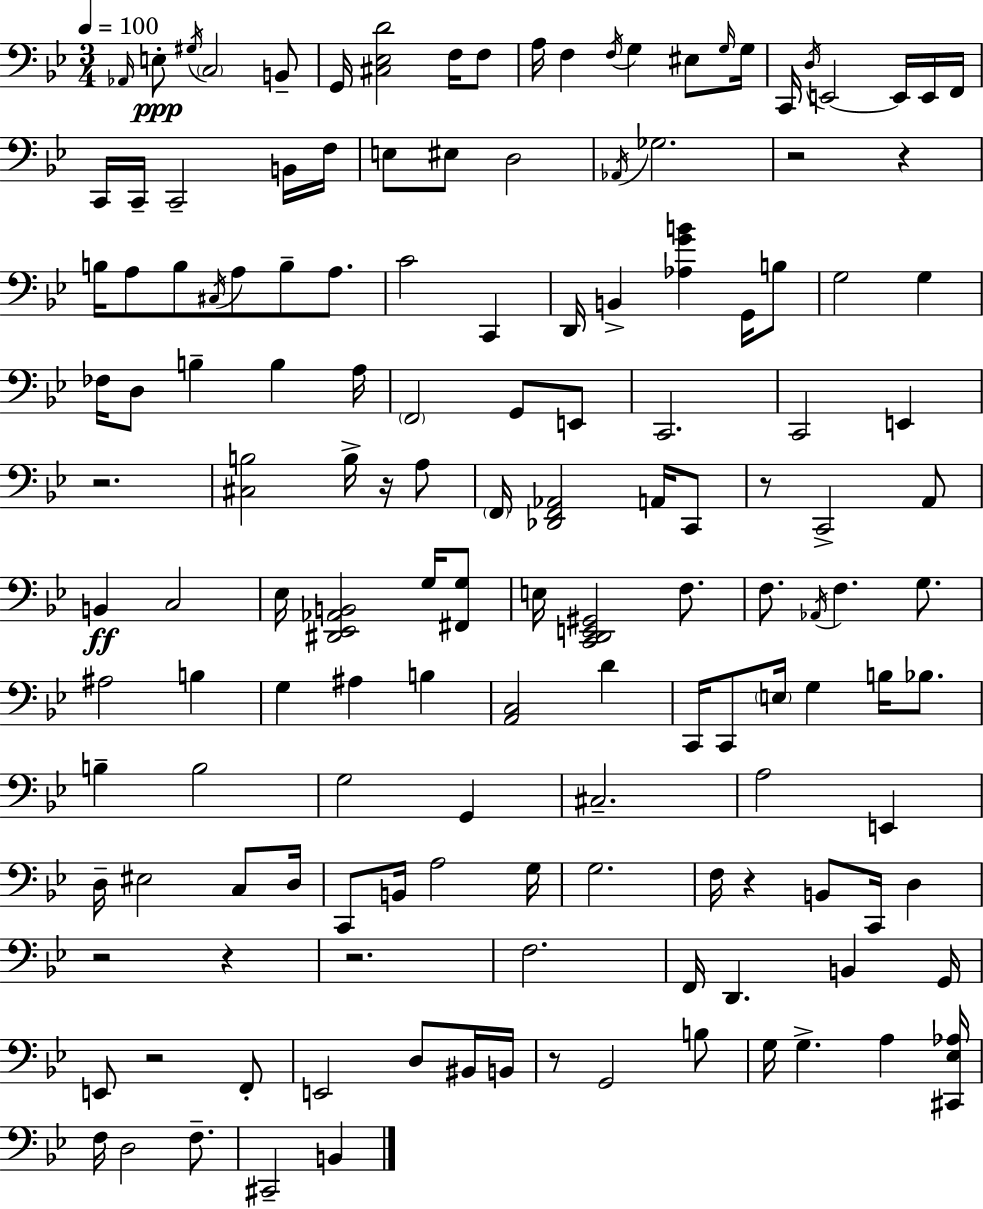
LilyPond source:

{
  \clef bass
  \numericTimeSignature
  \time 3/4
  \key bes \major
  \tempo 4 = 100
  \grace { aes,16 }\ppp e8-. \acciaccatura { gis16 } \parenthesize c2 b,8-- | g,16 <cis ees d'>2 f16 f8 | a16 f4 \acciaccatura { f16 } g4 eis8 \grace { g16 } g16 | c,16 \acciaccatura { d16 } e,2~ e,16 e,16 f,16 | \break c,16 c,16-- c,2-- b,16 f16 | e8 eis8 d2 | \acciaccatura { aes,16 } ges2. | r2 r4 | \break b16 a8 b8 \acciaccatura { cis16 } a8 b8-- a8. | c'2 c,4 | d,16 b,4-> <aes g' b'>4 g,16 b8 | g2 g4 | \break fes16 d8 b4-- b4 a16 | \parenthesize f,2 g,8 e,8 | c,2. | c,2 e,4 | \break r2. | <cis b>2 b16-> r16 a8 | \parenthesize f,16 <des, f, aes,>2 a,16 c,8 | r8 c,2-> a,8 | \break b,4\ff c2 | ees16 <dis, ees, aes, b,>2 g16 <fis, g>8 | e16 <c, d, e, gis,>2 f8. | f8. \acciaccatura { aes,16 } f4. g8. | \break ais2 b4 | g4 ais4 b4 | <a, c>2 d'4 | c,16 c,8 \parenthesize e16 g4 b16 bes8. | \break b4-- b2 | g2 g,4 | cis2.-- | a2 e,4 | \break d16-- eis2 c8 d16 | c,8 b,16 a2 g16 | g2. | f16 r4 b,8 c,16 d4 | \break r2 r4 | r2. | f2. | f,16 d,4. b,4 g,16 | \break e,8 r2 f,8-. | e,2 d8 bis,16 b,16 | r8 g,2 b8 | g16 g4.-> a4 <cis, ees aes>16 | \break f16 d2 f8.-- | cis,2-- b,4 | \bar "|."
}